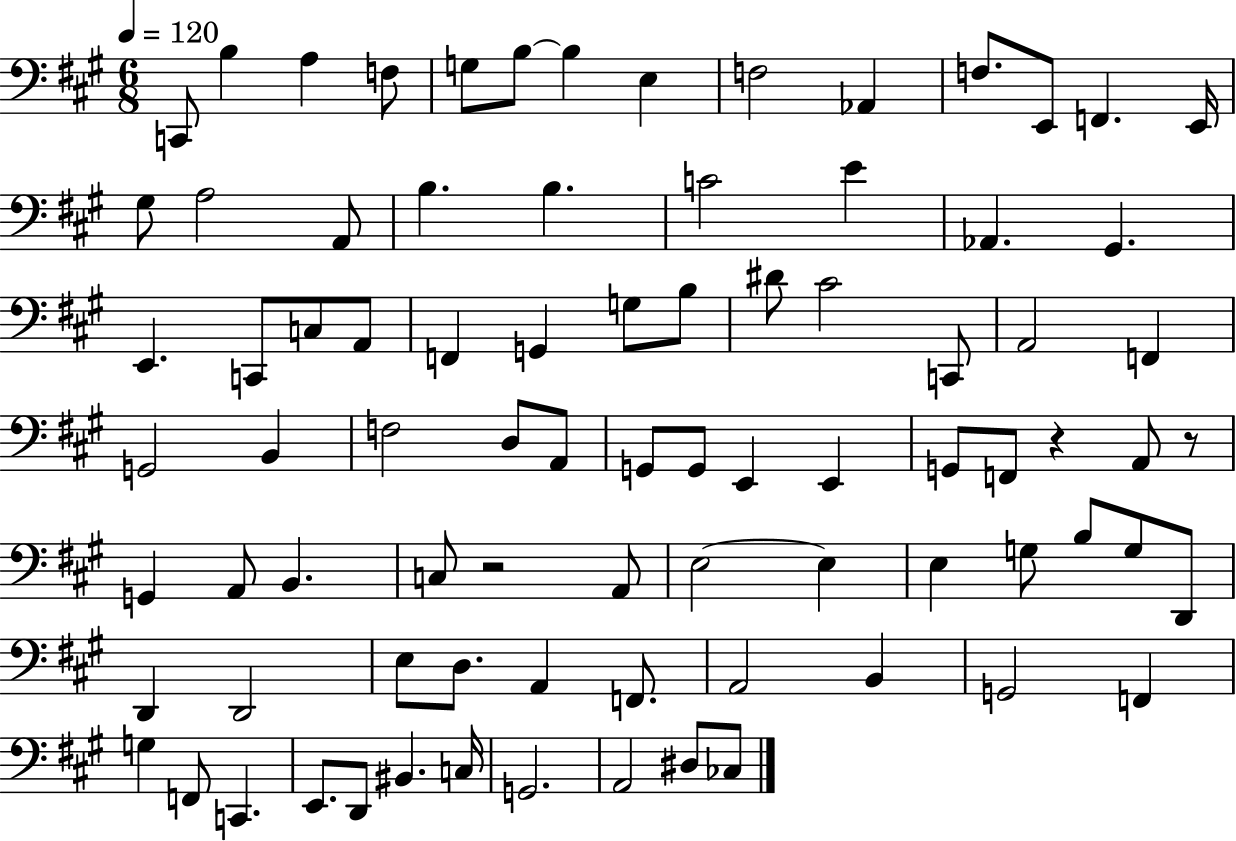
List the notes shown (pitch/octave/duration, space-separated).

C2/e B3/q A3/q F3/e G3/e B3/e B3/q E3/q F3/h Ab2/q F3/e. E2/e F2/q. E2/s G#3/e A3/h A2/e B3/q. B3/q. C4/h E4/q Ab2/q. G#2/q. E2/q. C2/e C3/e A2/e F2/q G2/q G3/e B3/e D#4/e C#4/h C2/e A2/h F2/q G2/h B2/q F3/h D3/e A2/e G2/e G2/e E2/q E2/q G2/e F2/e R/q A2/e R/e G2/q A2/e B2/q. C3/e R/h A2/e E3/h E3/q E3/q G3/e B3/e G3/e D2/e D2/q D2/h E3/e D3/e. A2/q F2/e. A2/h B2/q G2/h F2/q G3/q F2/e C2/q. E2/e. D2/e B#2/q. C3/s G2/h. A2/h D#3/e Cb3/e